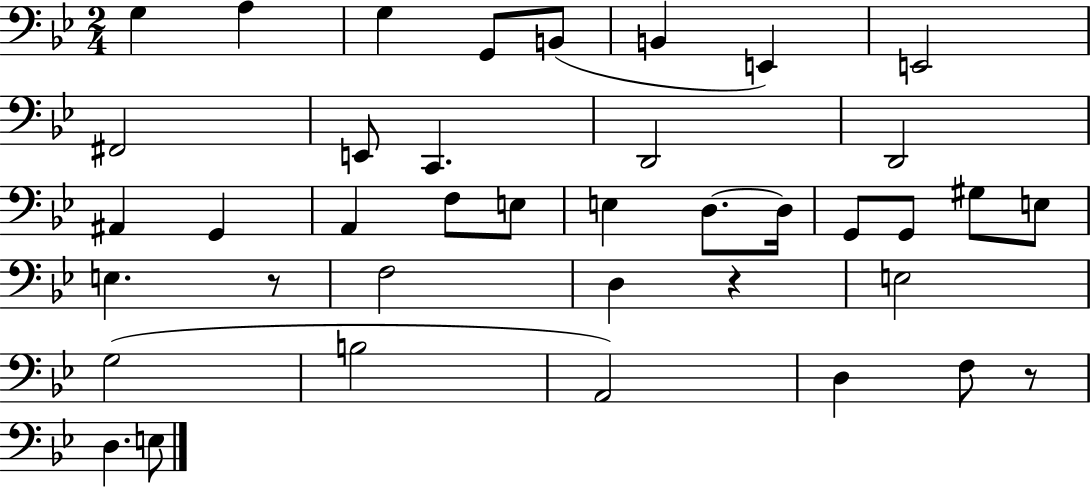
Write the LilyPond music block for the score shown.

{
  \clef bass
  \numericTimeSignature
  \time 2/4
  \key bes \major
  g4 a4 | g4 g,8 b,8( | b,4 e,4) | e,2 | \break fis,2 | e,8 c,4. | d,2 | d,2 | \break ais,4 g,4 | a,4 f8 e8 | e4 d8.~ d16 | g,8 g,8 gis8 e8 | \break e4. r8 | f2 | d4 r4 | e2 | \break g2( | b2 | a,2) | d4 f8 r8 | \break d4. e8 | \bar "|."
}